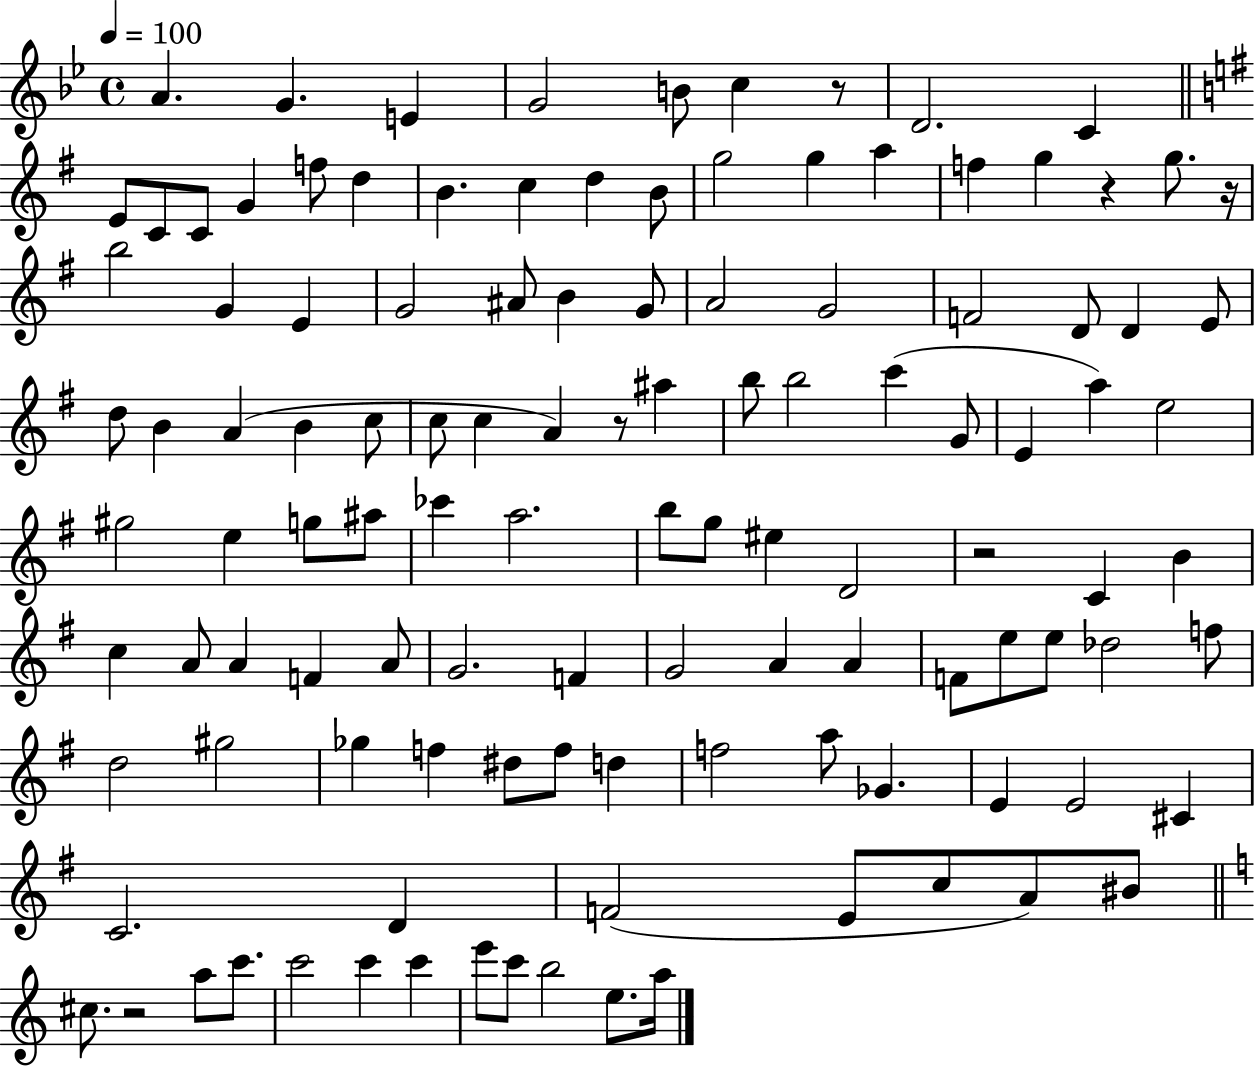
A4/q. G4/q. E4/q G4/h B4/e C5/q R/e D4/h. C4/q E4/e C4/e C4/e G4/q F5/e D5/q B4/q. C5/q D5/q B4/e G5/h G5/q A5/q F5/q G5/q R/q G5/e. R/s B5/h G4/q E4/q G4/h A#4/e B4/q G4/e A4/h G4/h F4/h D4/e D4/q E4/e D5/e B4/q A4/q B4/q C5/e C5/e C5/q A4/q R/e A#5/q B5/e B5/h C6/q G4/e E4/q A5/q E5/h G#5/h E5/q G5/e A#5/e Cb6/q A5/h. B5/e G5/e E#5/q D4/h R/h C4/q B4/q C5/q A4/e A4/q F4/q A4/e G4/h. F4/q G4/h A4/q A4/q F4/e E5/e E5/e Db5/h F5/e D5/h G#5/h Gb5/q F5/q D#5/e F5/e D5/q F5/h A5/e Gb4/q. E4/q E4/h C#4/q C4/h. D4/q F4/h E4/e C5/e A4/e B#4/e C#5/e. R/h A5/e C6/e. C6/h C6/q C6/q E6/e C6/e B5/h E5/e. A5/s